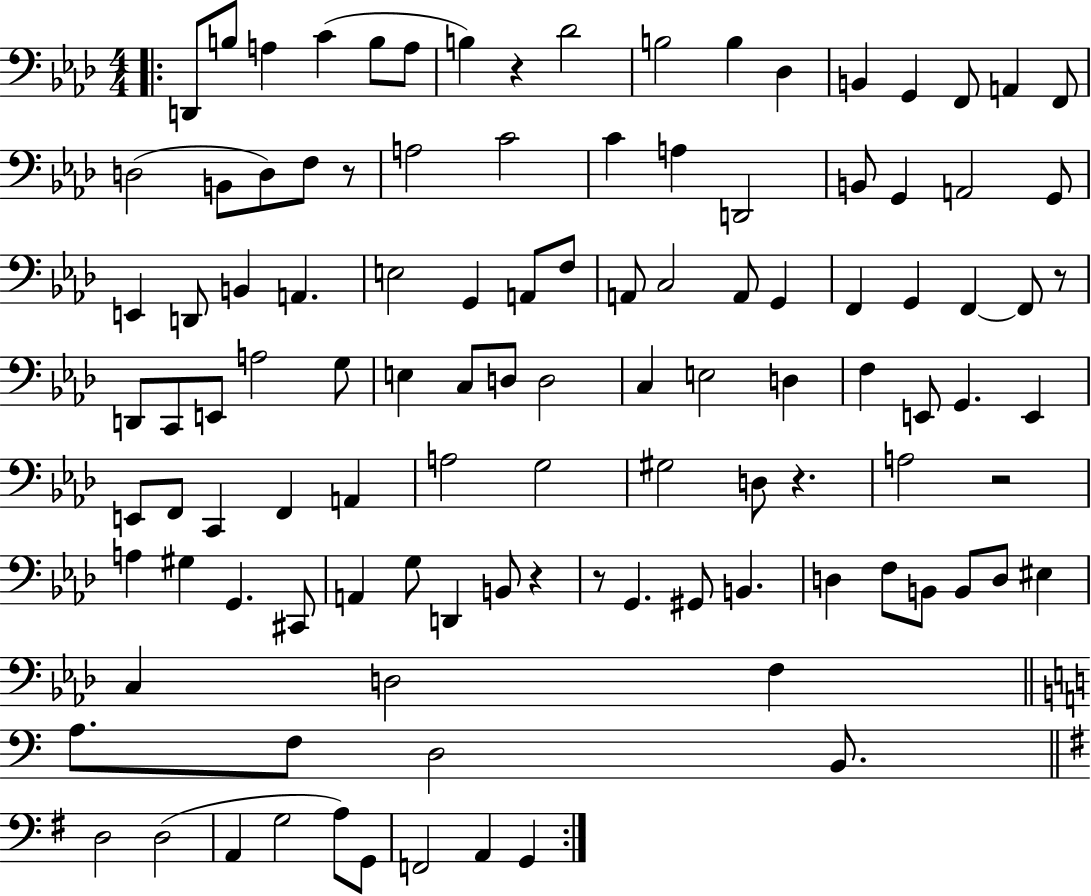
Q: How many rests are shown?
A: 7